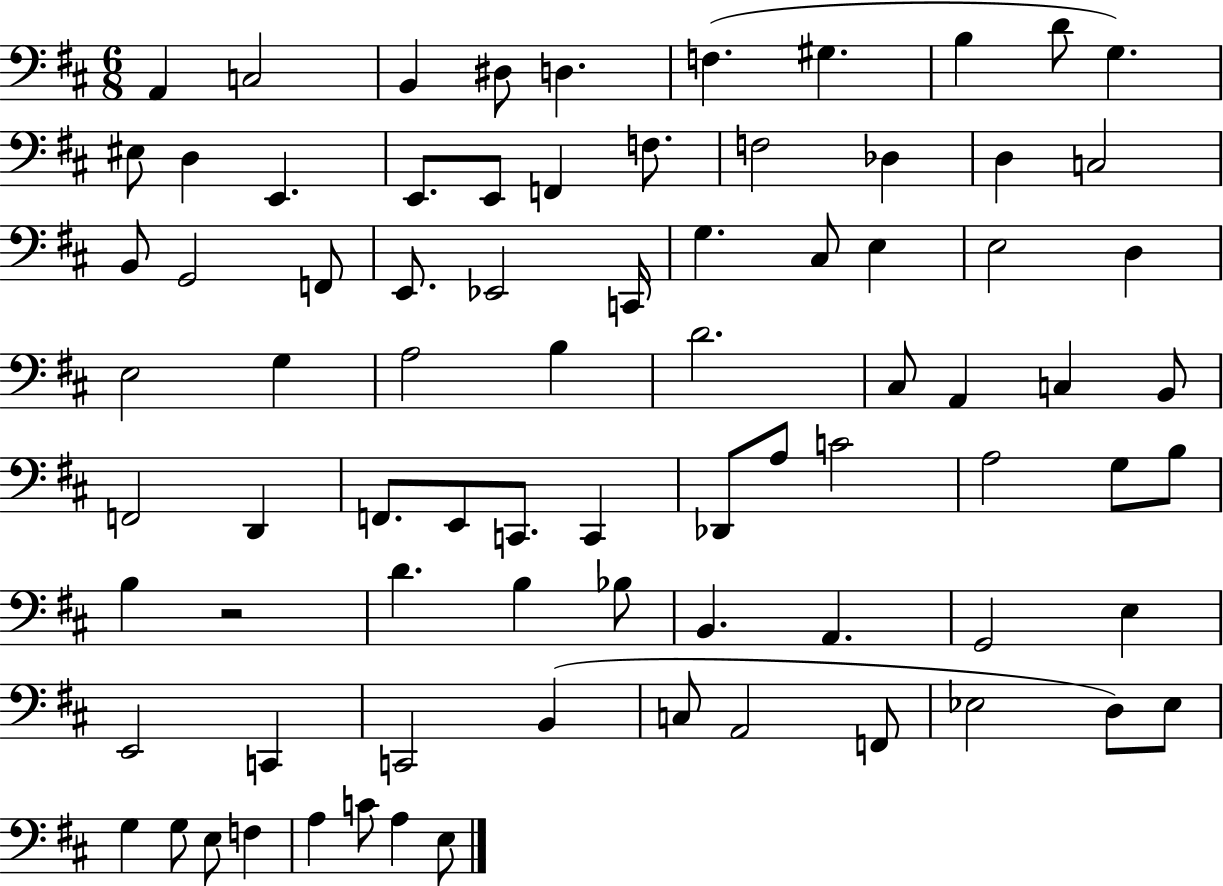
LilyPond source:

{
  \clef bass
  \numericTimeSignature
  \time 6/8
  \key d \major
  a,4 c2 | b,4 dis8 d4. | f4.( gis4. | b4 d'8 g4.) | \break eis8 d4 e,4. | e,8. e,8 f,4 f8. | f2 des4 | d4 c2 | \break b,8 g,2 f,8 | e,8. ees,2 c,16 | g4. cis8 e4 | e2 d4 | \break e2 g4 | a2 b4 | d'2. | cis8 a,4 c4 b,8 | \break f,2 d,4 | f,8. e,8 c,8. c,4 | des,8 a8 c'2 | a2 g8 b8 | \break b4 r2 | d'4. b4 bes8 | b,4. a,4. | g,2 e4 | \break e,2 c,4 | c,2 b,4( | c8 a,2 f,8 | ees2 d8) ees8 | \break g4 g8 e8 f4 | a4 c'8 a4 e8 | \bar "|."
}